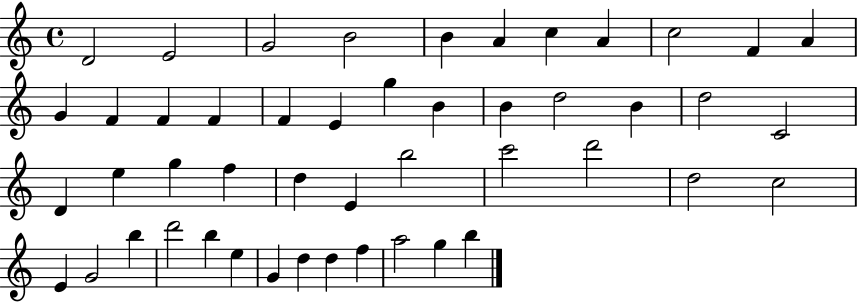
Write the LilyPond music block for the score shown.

{
  \clef treble
  \time 4/4
  \defaultTimeSignature
  \key c \major
  d'2 e'2 | g'2 b'2 | b'4 a'4 c''4 a'4 | c''2 f'4 a'4 | \break g'4 f'4 f'4 f'4 | f'4 e'4 g''4 b'4 | b'4 d''2 b'4 | d''2 c'2 | \break d'4 e''4 g''4 f''4 | d''4 e'4 b''2 | c'''2 d'''2 | d''2 c''2 | \break e'4 g'2 b''4 | d'''2 b''4 e''4 | g'4 d''4 d''4 f''4 | a''2 g''4 b''4 | \break \bar "|."
}